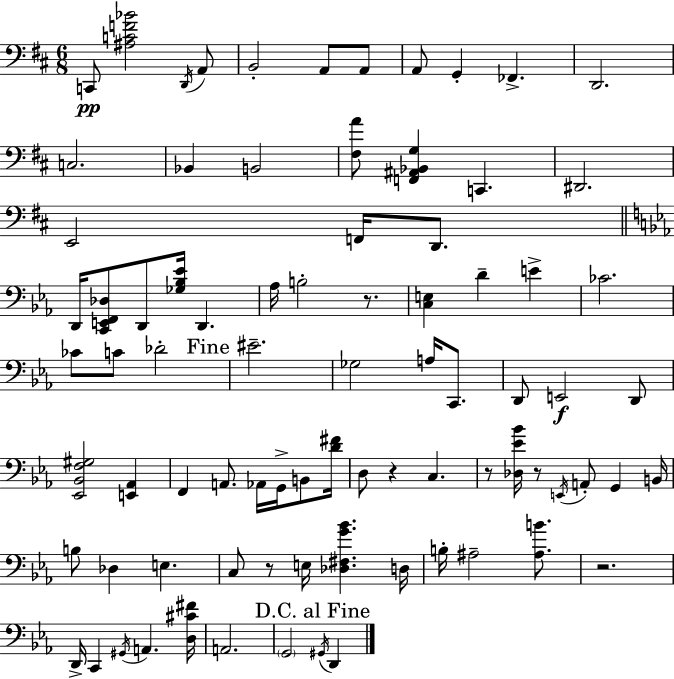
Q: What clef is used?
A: bass